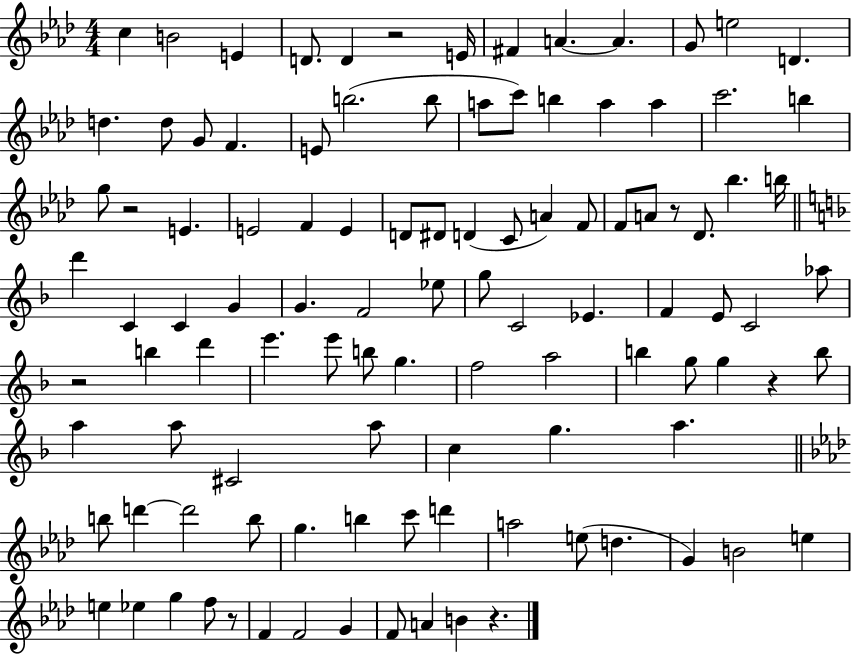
{
  \clef treble
  \numericTimeSignature
  \time 4/4
  \key aes \major
  c''4 b'2 e'4 | d'8. d'4 r2 e'16 | fis'4 a'4.~ a'4. | g'8 e''2 d'4. | \break d''4. d''8 g'8 f'4. | e'8 b''2.( b''8 | a''8 c'''8) b''4 a''4 a''4 | c'''2. b''4 | \break g''8 r2 e'4. | e'2 f'4 e'4 | d'8 dis'8 d'4( c'8 a'4) f'8 | f'8 a'8 r8 des'8. bes''4. b''16 | \break \bar "||" \break \key d \minor d'''4 c'4 c'4 g'4 | g'4. f'2 ees''8 | g''8 c'2 ees'4. | f'4 e'8 c'2 aes''8 | \break r2 b''4 d'''4 | e'''4. e'''8 b''8 g''4. | f''2 a''2 | b''4 g''8 g''4 r4 b''8 | \break a''4 a''8 cis'2 a''8 | c''4 g''4. a''4. | \bar "||" \break \key f \minor b''8 d'''4~ d'''2 b''8 | g''4. b''4 c'''8 d'''4 | a''2 e''8( d''4. | g'4) b'2 e''4 | \break e''4 ees''4 g''4 f''8 r8 | f'4 f'2 g'4 | f'8 a'4 b'4 r4. | \bar "|."
}